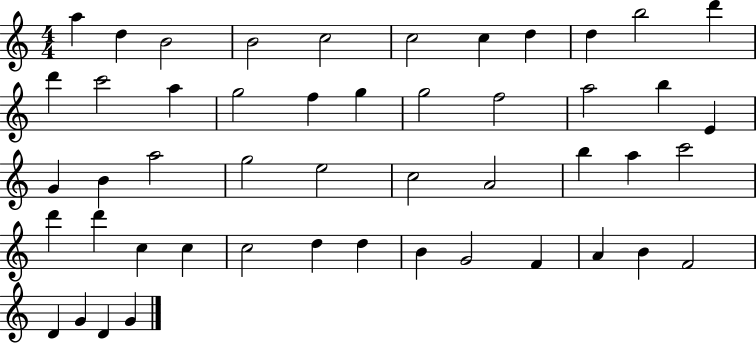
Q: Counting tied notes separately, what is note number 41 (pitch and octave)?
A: G4